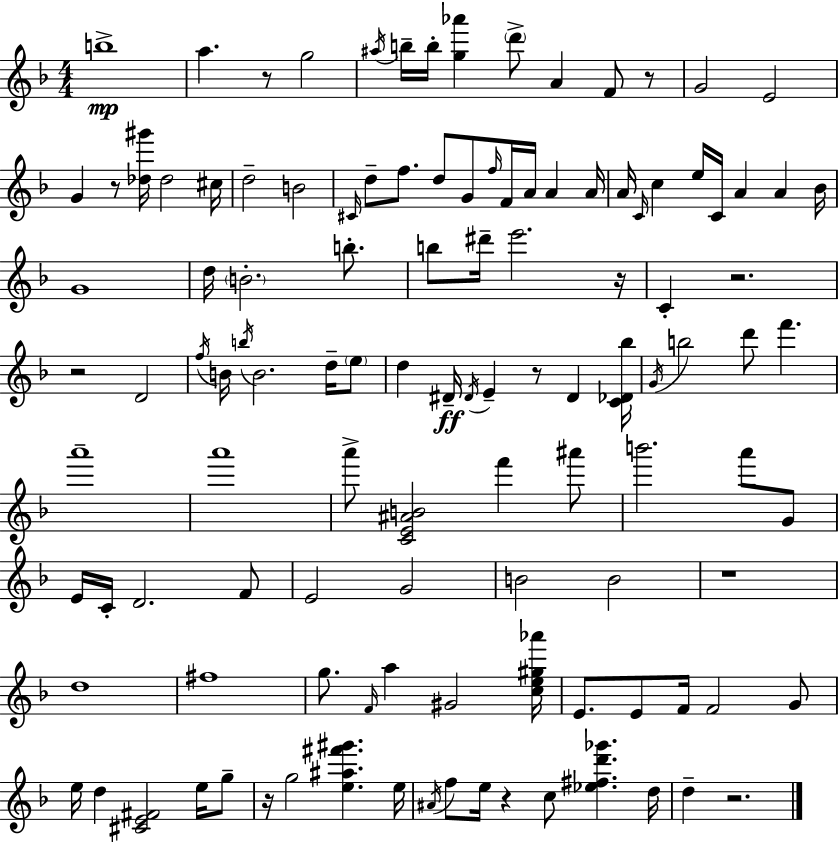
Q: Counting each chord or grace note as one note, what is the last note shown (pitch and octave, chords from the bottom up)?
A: D5